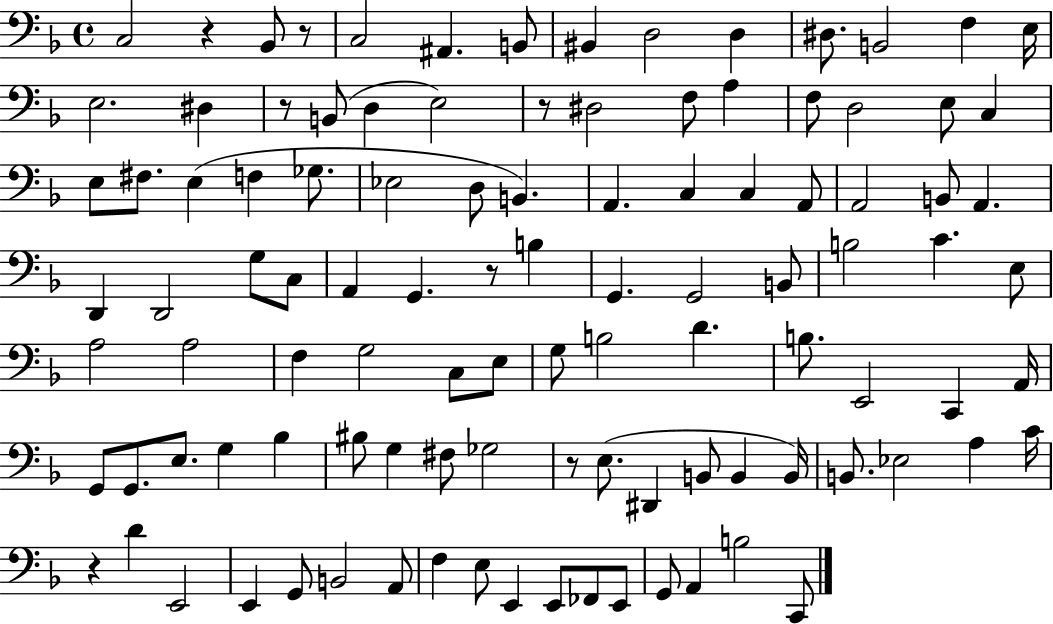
C3/h R/q Bb2/e R/e C3/h A#2/q. B2/e B#2/q D3/h D3/q D#3/e. B2/h F3/q E3/s E3/h. D#3/q R/e B2/e D3/q E3/h R/e D#3/h F3/e A3/q F3/e D3/h E3/e C3/q E3/e F#3/e. E3/q F3/q Gb3/e. Eb3/h D3/e B2/q. A2/q. C3/q C3/q A2/e A2/h B2/e A2/q. D2/q D2/h G3/e C3/e A2/q G2/q. R/e B3/q G2/q. G2/h B2/e B3/h C4/q. E3/e A3/h A3/h F3/q G3/h C3/e E3/e G3/e B3/h D4/q. B3/e. E2/h C2/q A2/s G2/e G2/e. E3/e. G3/q Bb3/q B#3/e G3/q F#3/e Gb3/h R/e E3/e. D#2/q B2/e B2/q B2/s B2/e. Eb3/h A3/q C4/s R/q D4/q E2/h E2/q G2/e B2/h A2/e F3/q E3/e E2/q E2/e Fb2/e E2/e G2/e A2/q B3/h C2/e